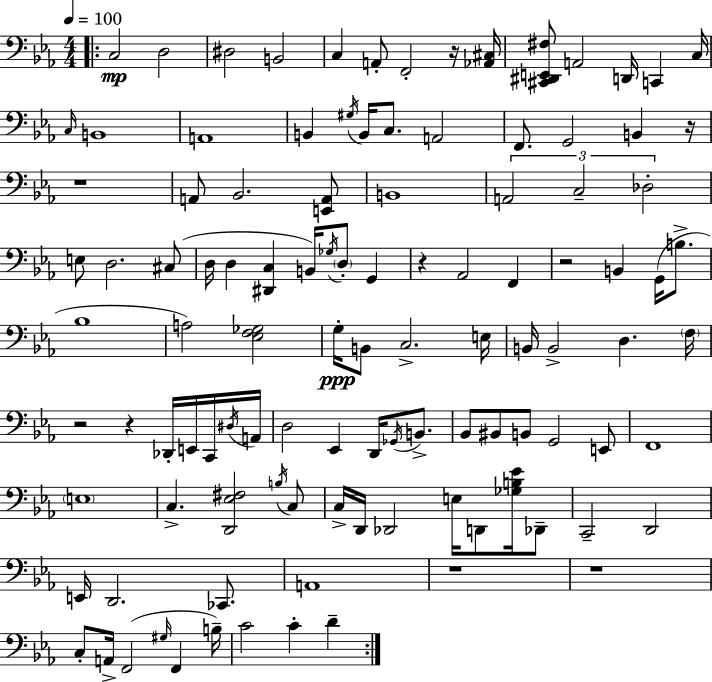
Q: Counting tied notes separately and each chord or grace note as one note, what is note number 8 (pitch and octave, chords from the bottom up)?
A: [Ab2,C#3]